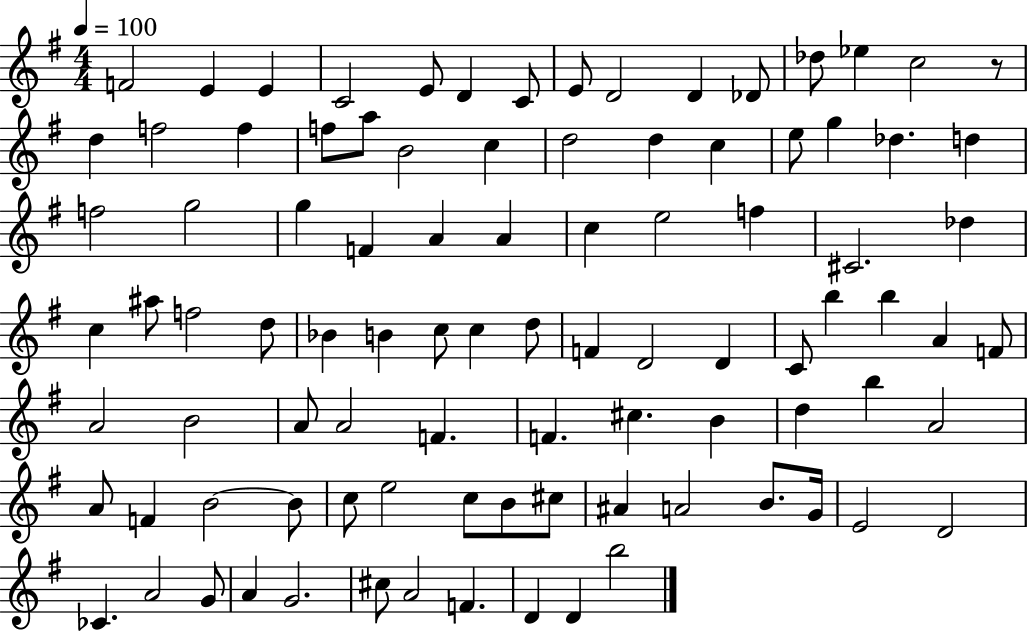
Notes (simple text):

F4/h E4/q E4/q C4/h E4/e D4/q C4/e E4/e D4/h D4/q Db4/e Db5/e Eb5/q C5/h R/e D5/q F5/h F5/q F5/e A5/e B4/h C5/q D5/h D5/q C5/q E5/e G5/q Db5/q. D5/q F5/h G5/h G5/q F4/q A4/q A4/q C5/q E5/h F5/q C#4/h. Db5/q C5/q A#5/e F5/h D5/e Bb4/q B4/q C5/e C5/q D5/e F4/q D4/h D4/q C4/e B5/q B5/q A4/q F4/e A4/h B4/h A4/e A4/h F4/q. F4/q. C#5/q. B4/q D5/q B5/q A4/h A4/e F4/q B4/h B4/e C5/e E5/h C5/e B4/e C#5/e A#4/q A4/h B4/e. G4/s E4/h D4/h Cb4/q. A4/h G4/e A4/q G4/h. C#5/e A4/h F4/q. D4/q D4/q B5/h